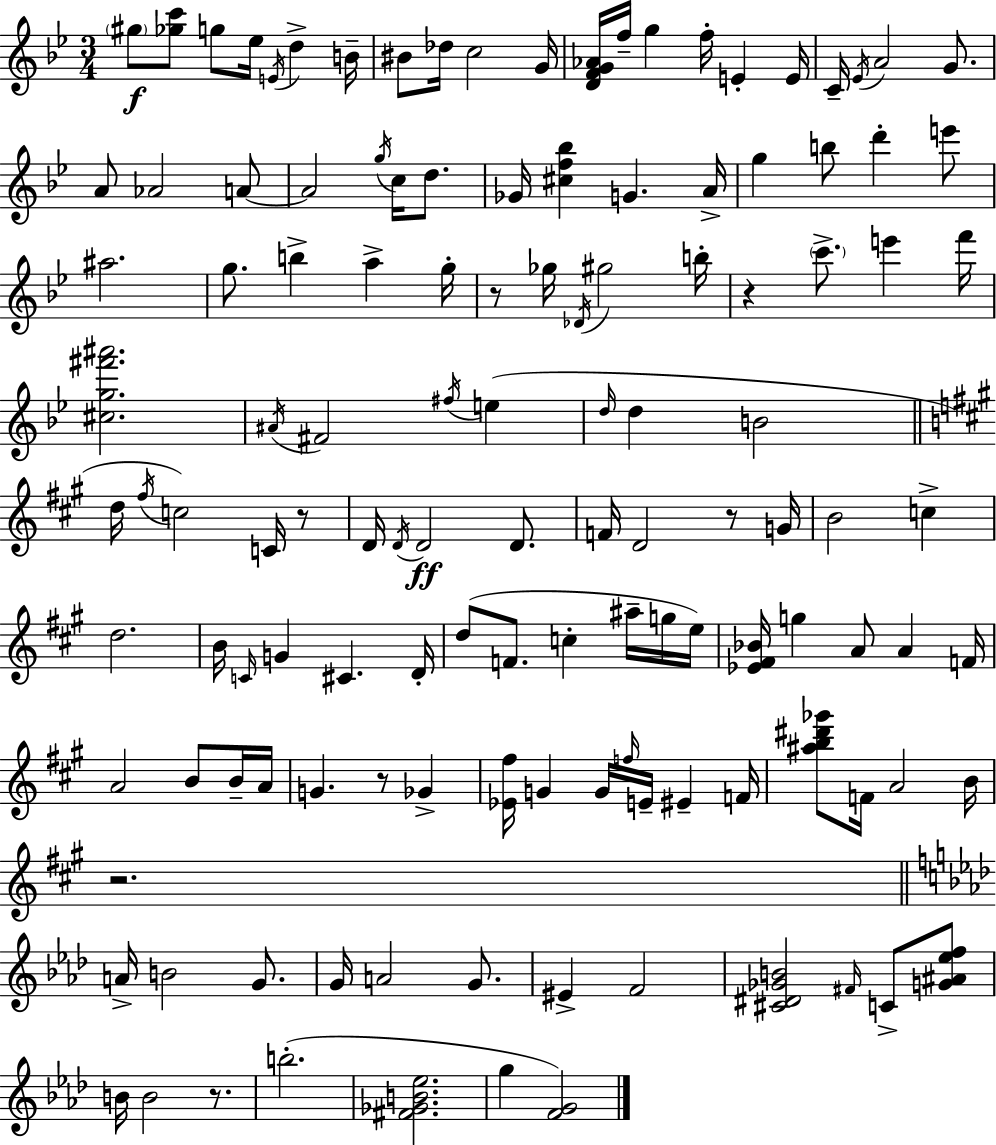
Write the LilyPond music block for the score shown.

{
  \clef treble
  \numericTimeSignature
  \time 3/4
  \key g \minor
  \parenthesize gis''8\f <ges'' c'''>8 g''8 ees''16 \acciaccatura { e'16 } d''4-> b'16-- | bis'8 des''16 c''2 g'16 | <d' f' g' aes'>16 f''16-- g''4 f''16-. e'4-. e'16 | c'16-- \acciaccatura { ees'16 } a'2 g'8. | \break a'8 aes'2 a'8~ | a'2 \acciaccatura { g''16 } c''16 d''8. | ges'16 <cis'' f'' bes''>4 g'4. a'16-> | g''4 b''8 d'''4-. e'''8 | \break ais''2. | g''8. b''4-> a''4-> g''16-. | r8 ges''16 \acciaccatura { des'16 } gis''2 b''16-. | r4 \parenthesize c'''8.-> e'''4 f'''16 | \break <cis'' g'' fis''' ais'''>2. | \acciaccatura { ais'16 } fis'2 \acciaccatura { fis''16 } e''4( | \grace { d''16 } d''4 b'2 | \bar "||" \break \key a \major d''16 \acciaccatura { fis''16 }) c''2 c'16 r8 | d'16 \acciaccatura { d'16 }\ff d'2 d'8. | f'16 d'2 r8 g'16 | b'2 c''4-> | \break d''2. | b'16 \grace { c'16 } g'4 cis'4. d'16-. | d''8( f'8. c''4-. ais''16-- g''16 e''16) | <ees' fis' bes'>16 g''4 a'8 a'4 f'16 | \break a'2 b'8 b'16-- a'16 | g'4. r8 ges'4-> | <ees' fis''>16 g'4 g'16 \grace { f''16 } e'16-- eis'4-- f'16 | <ais'' b'' dis''' ges'''>8 f'16 a'2 b'16 | \break r2. | \bar "||" \break \key aes \major a'16-> b'2 g'8. | g'16 a'2 g'8. | eis'4-> f'2 | <cis' dis' ges' b'>2 \grace { fis'16 } c'8-> <g' ais' ees'' f''>8 | \break b'16 b'2 r8. | b''2.-.( | <fis' ges' b' ees''>2. | g''4 <f' g'>2) | \break \bar "|."
}